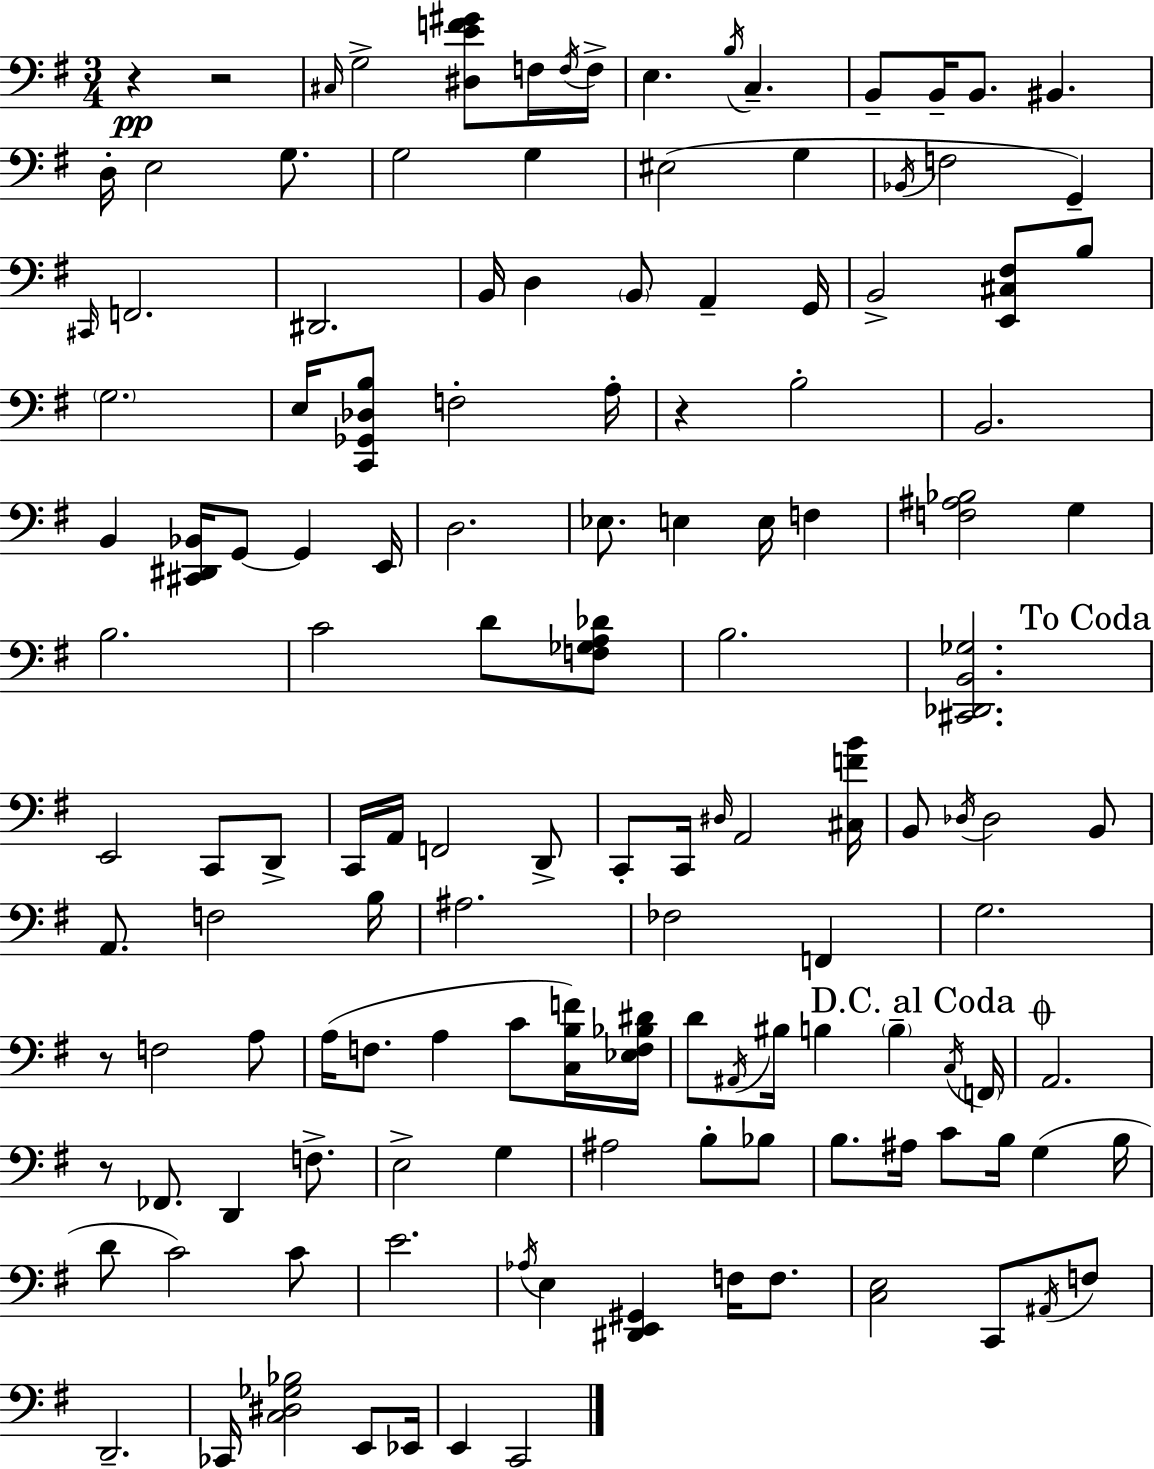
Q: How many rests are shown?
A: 5